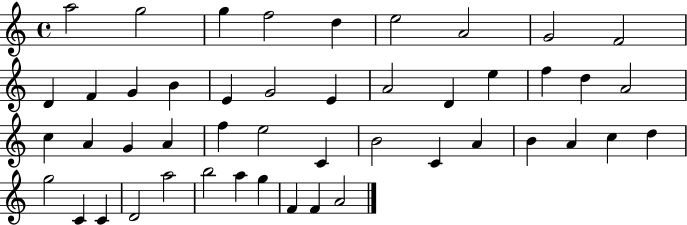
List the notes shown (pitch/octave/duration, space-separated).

A5/h G5/h G5/q F5/h D5/q E5/h A4/h G4/h F4/h D4/q F4/q G4/q B4/q E4/q G4/h E4/q A4/h D4/q E5/q F5/q D5/q A4/h C5/q A4/q G4/q A4/q F5/q E5/h C4/q B4/h C4/q A4/q B4/q A4/q C5/q D5/q G5/h C4/q C4/q D4/h A5/h B5/h A5/q G5/q F4/q F4/q A4/h